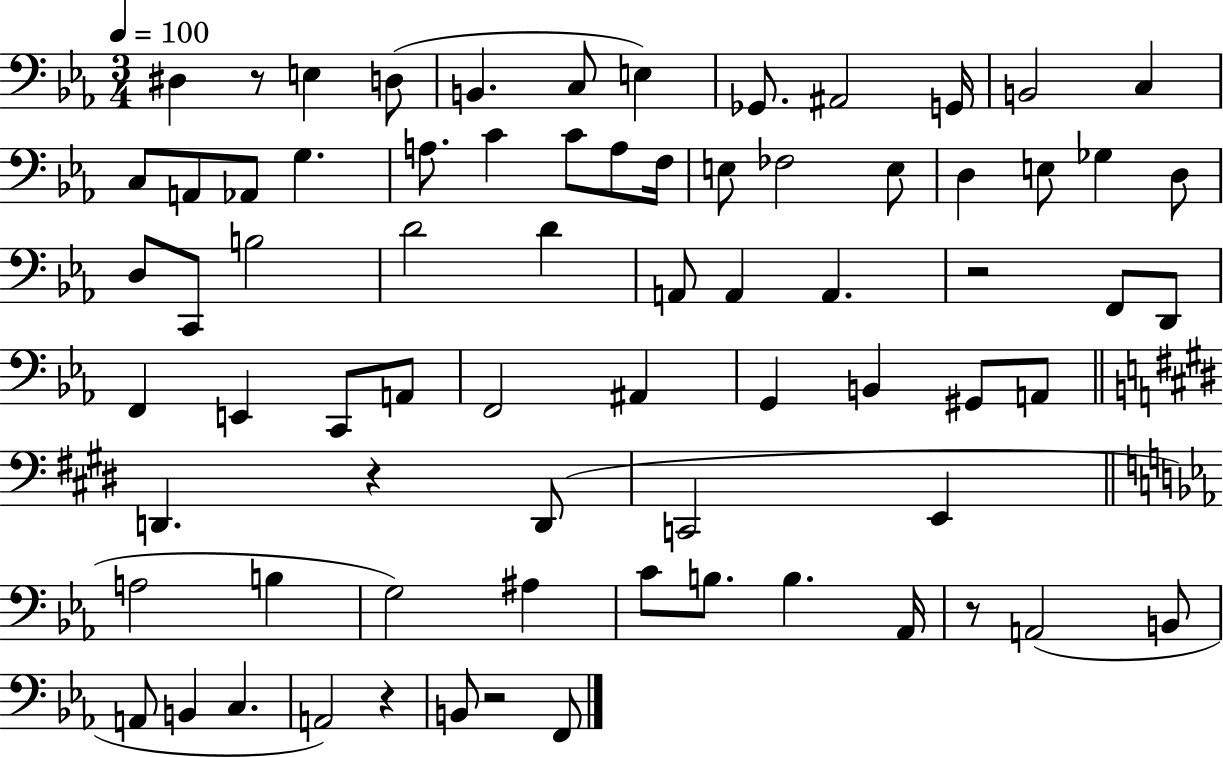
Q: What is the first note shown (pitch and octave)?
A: D#3